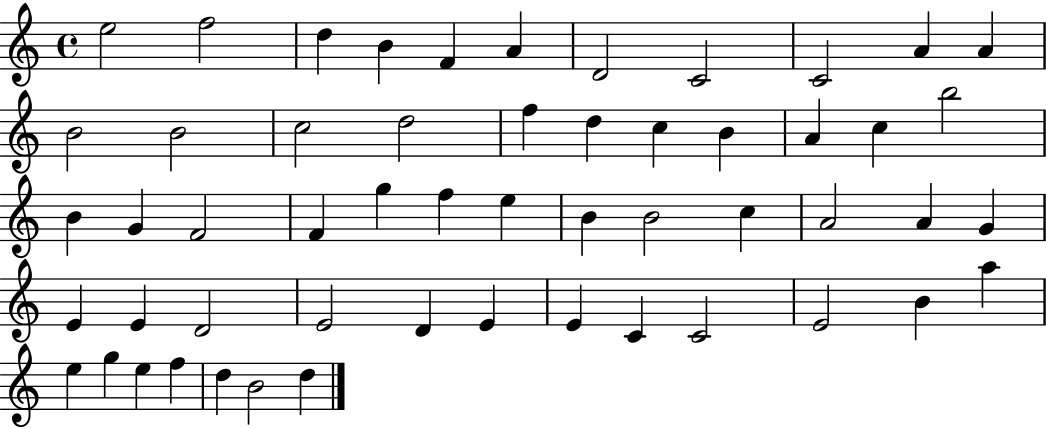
E5/h F5/h D5/q B4/q F4/q A4/q D4/h C4/h C4/h A4/q A4/q B4/h B4/h C5/h D5/h F5/q D5/q C5/q B4/q A4/q C5/q B5/h B4/q G4/q F4/h F4/q G5/q F5/q E5/q B4/q B4/h C5/q A4/h A4/q G4/q E4/q E4/q D4/h E4/h D4/q E4/q E4/q C4/q C4/h E4/h B4/q A5/q E5/q G5/q E5/q F5/q D5/q B4/h D5/q